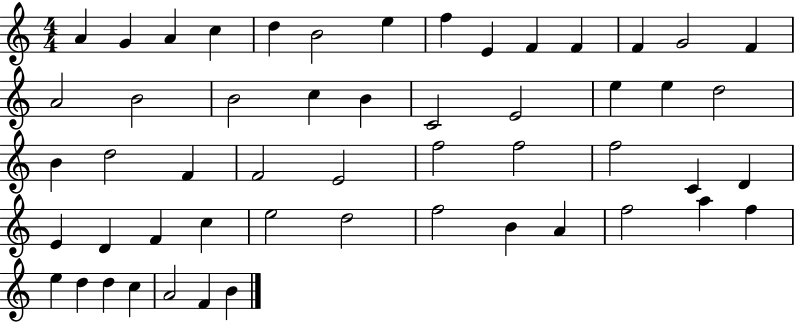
A4/q G4/q A4/q C5/q D5/q B4/h E5/q F5/q E4/q F4/q F4/q F4/q G4/h F4/q A4/h B4/h B4/h C5/q B4/q C4/h E4/h E5/q E5/q D5/h B4/q D5/h F4/q F4/h E4/h F5/h F5/h F5/h C4/q D4/q E4/q D4/q F4/q C5/q E5/h D5/h F5/h B4/q A4/q F5/h A5/q F5/q E5/q D5/q D5/q C5/q A4/h F4/q B4/q